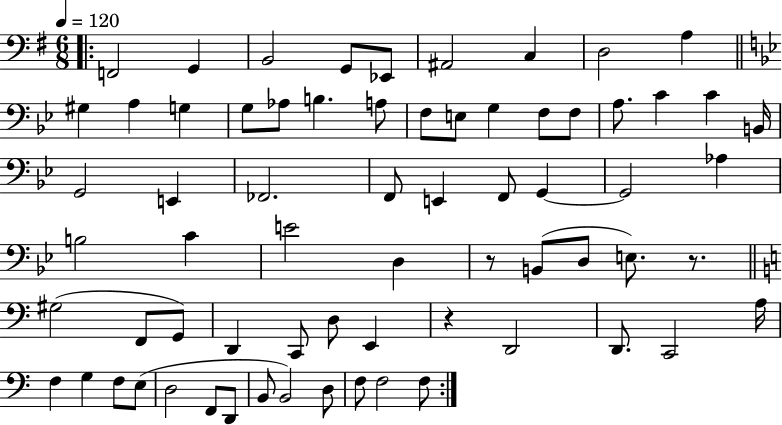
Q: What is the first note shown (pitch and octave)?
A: F2